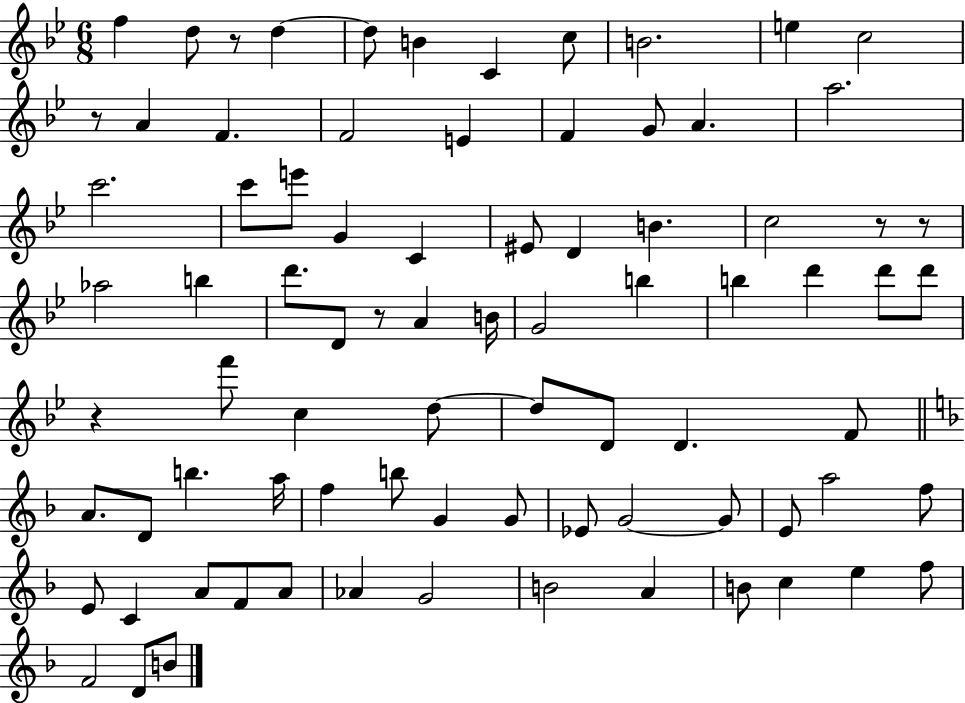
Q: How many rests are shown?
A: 6